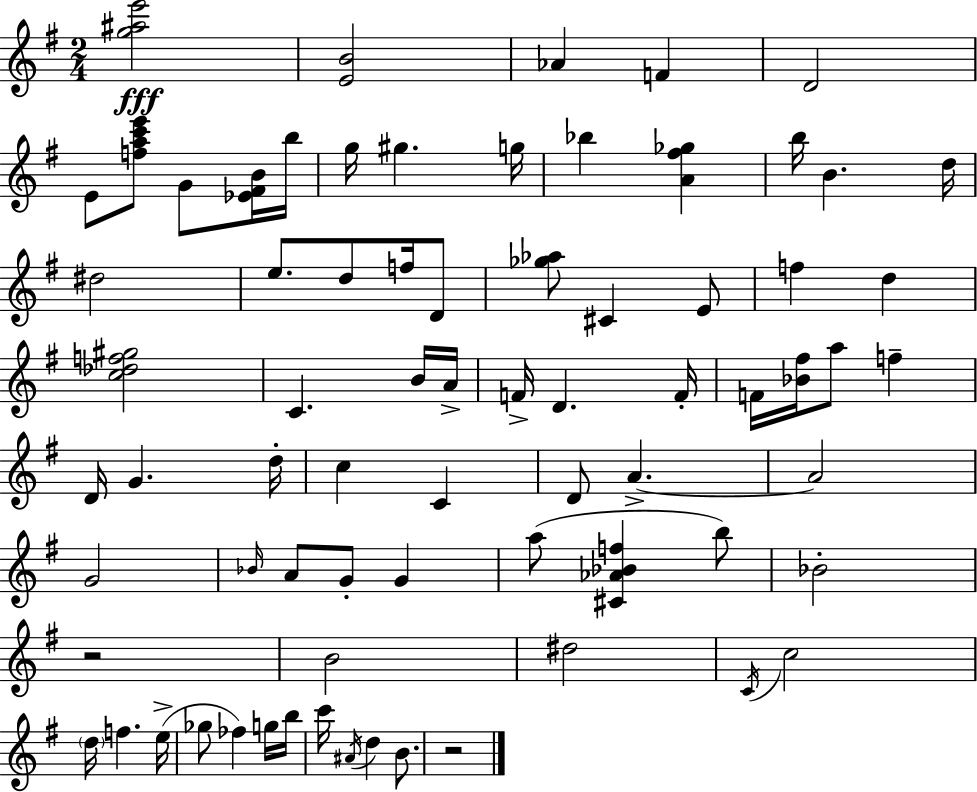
[G5,A#5,E6]/h [E4,B4]/h Ab4/q F4/q D4/h E4/e [F5,A5,C6,E6]/e G4/e [Eb4,F#4,B4]/s B5/s G5/s G#5/q. G5/s Bb5/q [A4,F#5,Gb5]/q B5/s B4/q. D5/s D#5/h E5/e. D5/e F5/s D4/e [Gb5,Ab5]/e C#4/q E4/e F5/q D5/q [C5,Db5,F5,G#5]/h C4/q. B4/s A4/s F4/s D4/q. F4/s F4/s [Bb4,F#5]/s A5/e F5/q D4/s G4/q. D5/s C5/q C4/q D4/e A4/q. A4/h G4/h {Bb4/s} A4/e G4/e G4/q A5/e [C#4,Ab4,Bb4,F5]/q B5/e Bb4/h R/h B4/h D#5/h {C4/s} C5/h D5/s F5/q. E5/s Gb5/e Fb5/q G5/s B5/s C6/s {A#4/s} D5/q B4/e. R/h